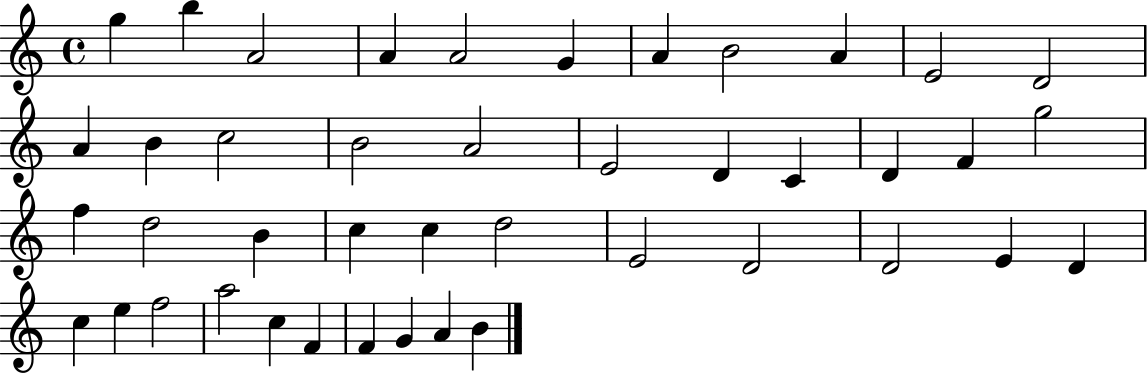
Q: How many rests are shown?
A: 0